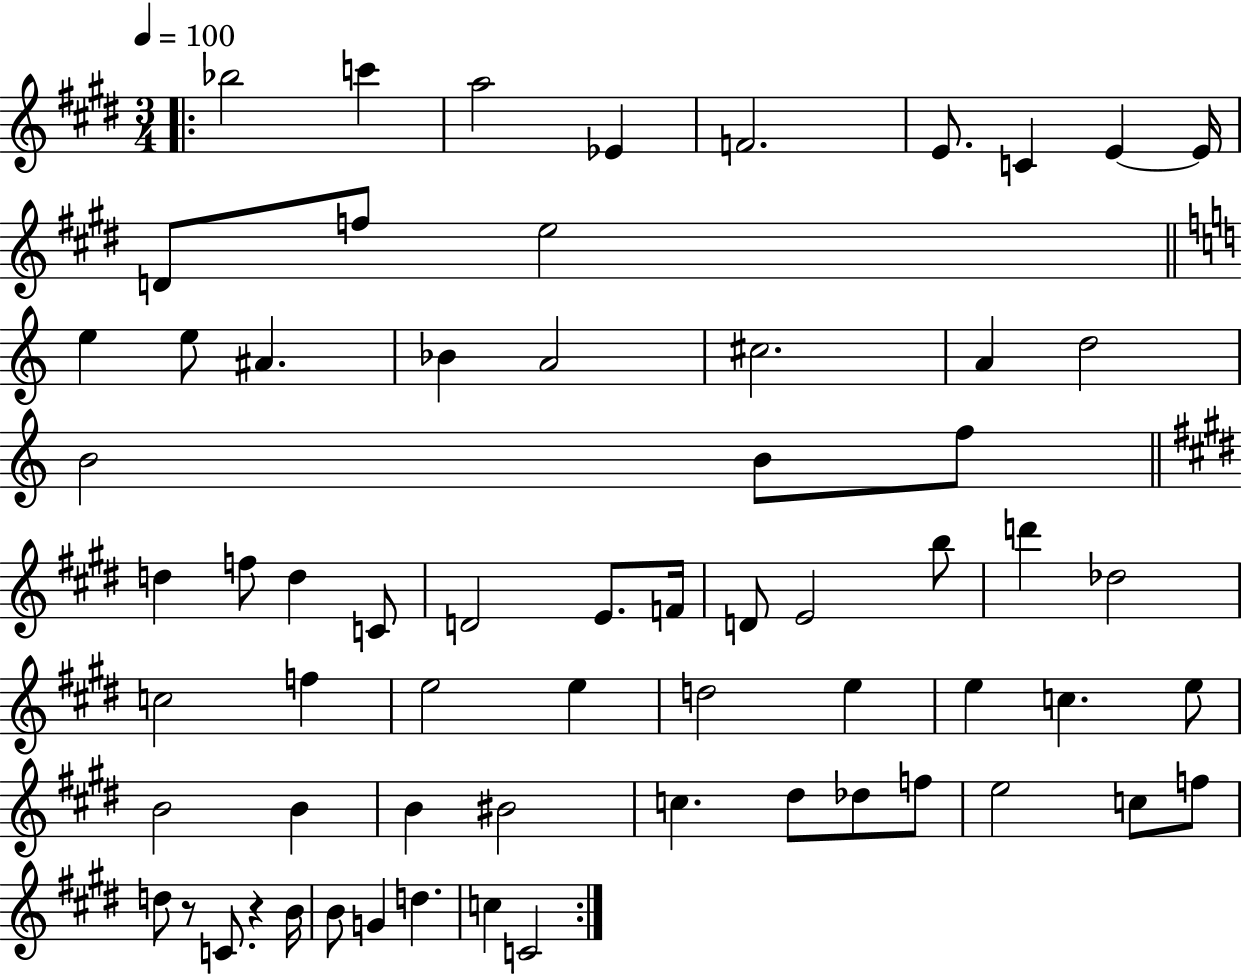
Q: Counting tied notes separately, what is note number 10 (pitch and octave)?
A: D4